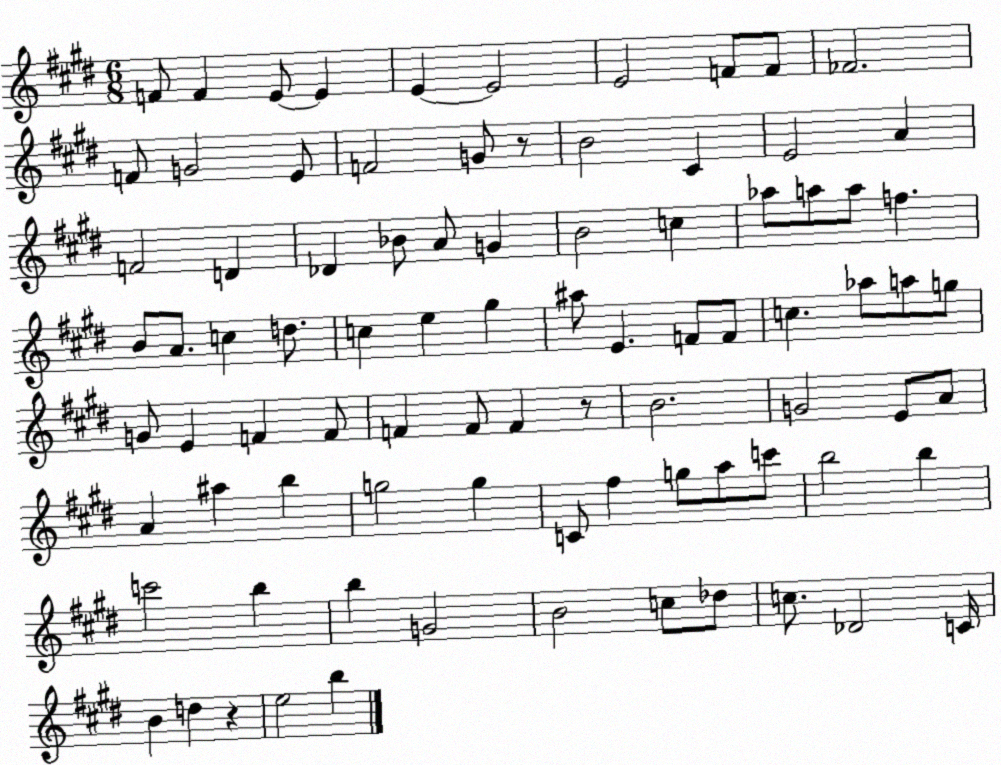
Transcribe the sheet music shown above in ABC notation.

X:1
T:
M:6/8
L:1/8
K:E
=F =F2 E- E2 | E2- E4 | E4 =F =F | _F6 |
=F =G4 E | =F4 =G z | B4 C2 | E4 A2 |
=F4 =D2 | _D2 _B A =G2 | B4 =c2 | _a =a =a =f3 |
B A3/2 =c2 =d3/2 | =c2 e2 g2 | ^a E3 =F =F | =c3 _a =a =g |
=G E2 =F2 =F | =F2 =F =F2 z | B6 | =G4 E A |
A2 ^a2 b2 | =g4 =g2 | =C f2 =g a =c' | b4 b2 |
=c'4 b2 | b2 =G4 | B4 =c _d | =c3/2 _D4 =C/2 |
B2 =d2 z2 | e4 b2 |]